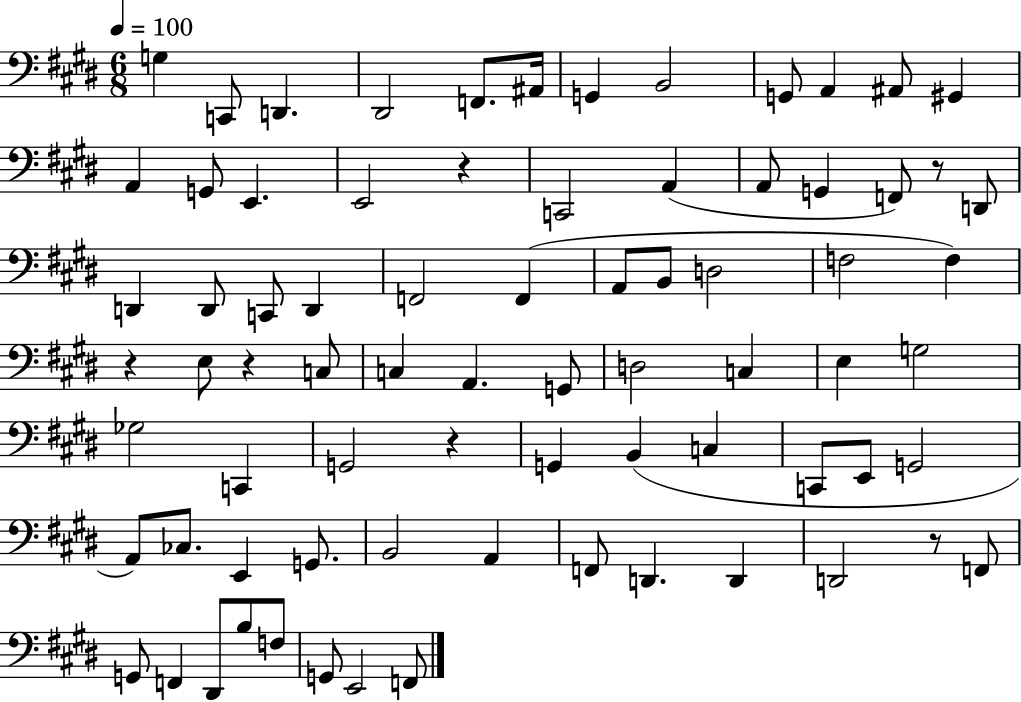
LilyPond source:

{
  \clef bass
  \numericTimeSignature
  \time 6/8
  \key e \major
  \tempo 4 = 100
  g4 c,8 d,4. | dis,2 f,8. ais,16 | g,4 b,2 | g,8 a,4 ais,8 gis,4 | \break a,4 g,8 e,4. | e,2 r4 | c,2 a,4( | a,8 g,4 f,8) r8 d,8 | \break d,4 d,8 c,8 d,4 | f,2 f,4( | a,8 b,8 d2 | f2 f4) | \break r4 e8 r4 c8 | c4 a,4. g,8 | d2 c4 | e4 g2 | \break ges2 c,4 | g,2 r4 | g,4 b,4( c4 | c,8 e,8 g,2 | \break a,8) ces8. e,4 g,8. | b,2 a,4 | f,8 d,4. d,4 | d,2 r8 f,8 | \break g,8 f,4 dis,8 b8 f8 | g,8 e,2 f,8 | \bar "|."
}